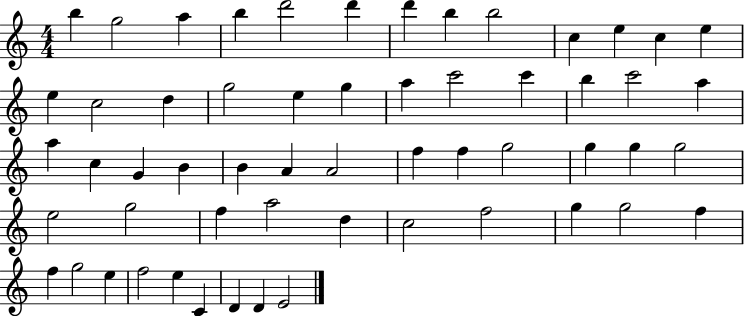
{
  \clef treble
  \numericTimeSignature
  \time 4/4
  \key c \major
  b''4 g''2 a''4 | b''4 d'''2 d'''4 | d'''4 b''4 b''2 | c''4 e''4 c''4 e''4 | \break e''4 c''2 d''4 | g''2 e''4 g''4 | a''4 c'''2 c'''4 | b''4 c'''2 a''4 | \break a''4 c''4 g'4 b'4 | b'4 a'4 a'2 | f''4 f''4 g''2 | g''4 g''4 g''2 | \break e''2 g''2 | f''4 a''2 d''4 | c''2 f''2 | g''4 g''2 f''4 | \break f''4 g''2 e''4 | f''2 e''4 c'4 | d'4 d'4 e'2 | \bar "|."
}